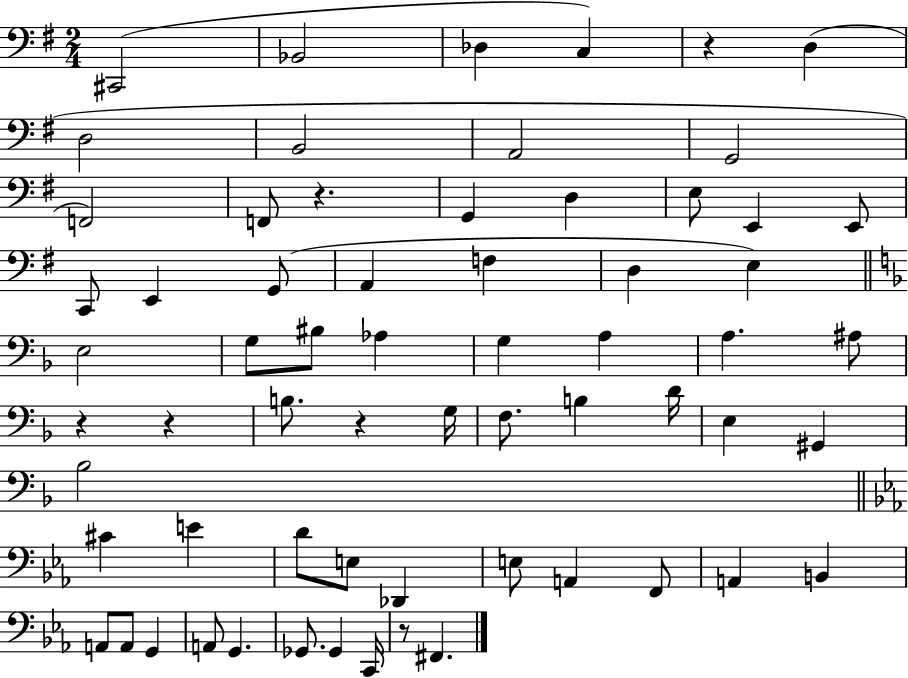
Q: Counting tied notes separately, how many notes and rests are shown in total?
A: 64